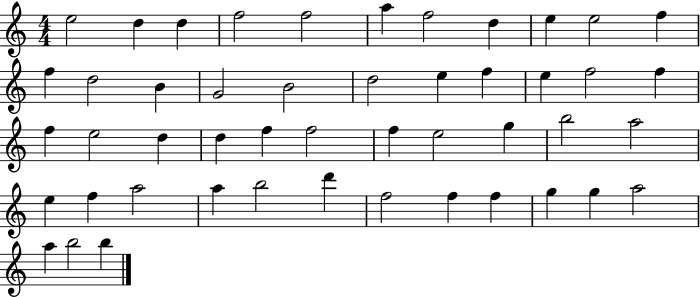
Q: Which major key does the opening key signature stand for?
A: C major